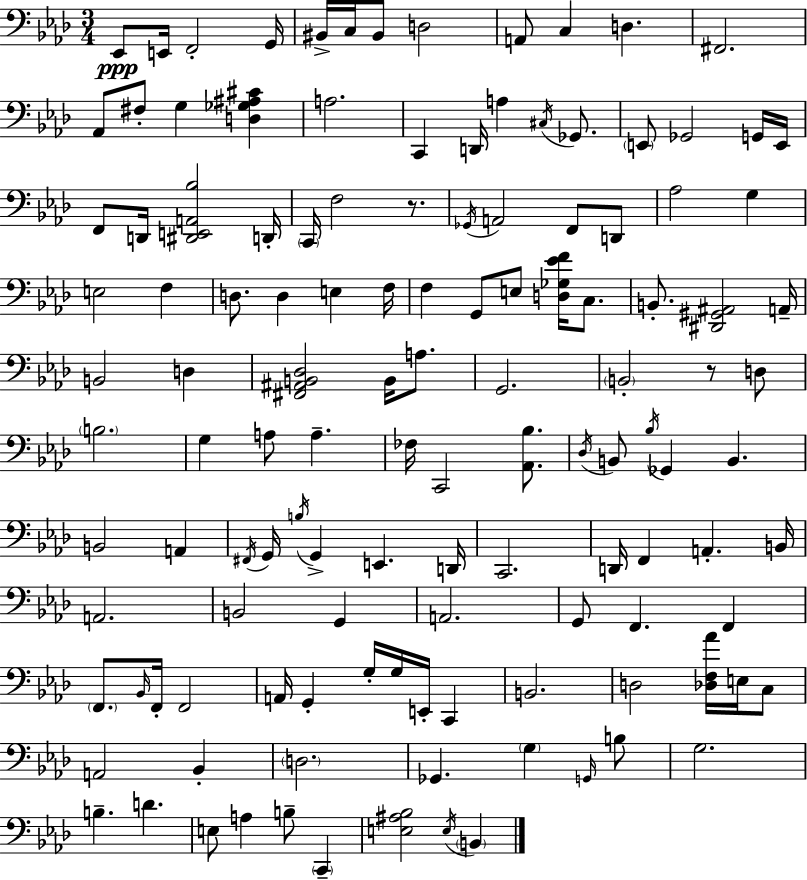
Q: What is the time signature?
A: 3/4